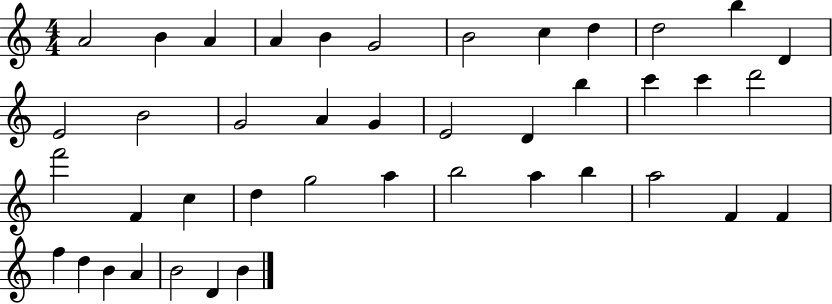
{
  \clef treble
  \numericTimeSignature
  \time 4/4
  \key c \major
  a'2 b'4 a'4 | a'4 b'4 g'2 | b'2 c''4 d''4 | d''2 b''4 d'4 | \break e'2 b'2 | g'2 a'4 g'4 | e'2 d'4 b''4 | c'''4 c'''4 d'''2 | \break f'''2 f'4 c''4 | d''4 g''2 a''4 | b''2 a''4 b''4 | a''2 f'4 f'4 | \break f''4 d''4 b'4 a'4 | b'2 d'4 b'4 | \bar "|."
}